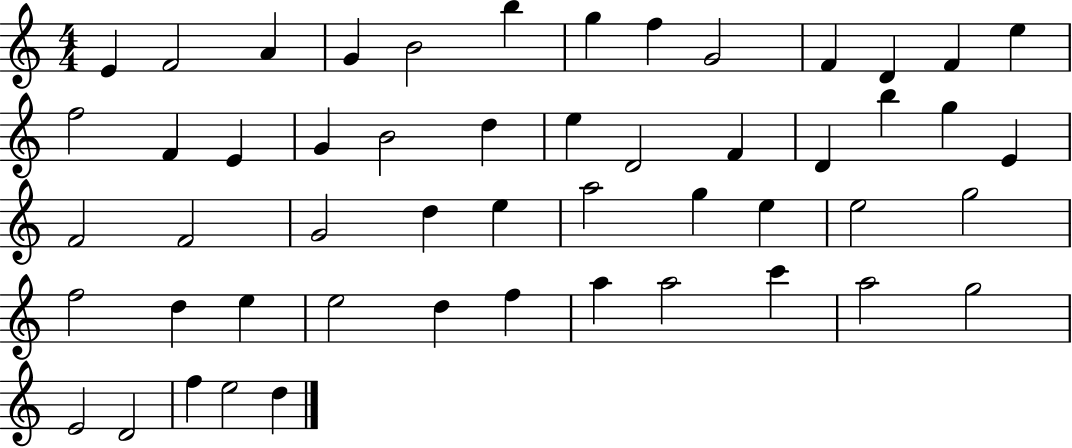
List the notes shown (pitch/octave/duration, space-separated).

E4/q F4/h A4/q G4/q B4/h B5/q G5/q F5/q G4/h F4/q D4/q F4/q E5/q F5/h F4/q E4/q G4/q B4/h D5/q E5/q D4/h F4/q D4/q B5/q G5/q E4/q F4/h F4/h G4/h D5/q E5/q A5/h G5/q E5/q E5/h G5/h F5/h D5/q E5/q E5/h D5/q F5/q A5/q A5/h C6/q A5/h G5/h E4/h D4/h F5/q E5/h D5/q